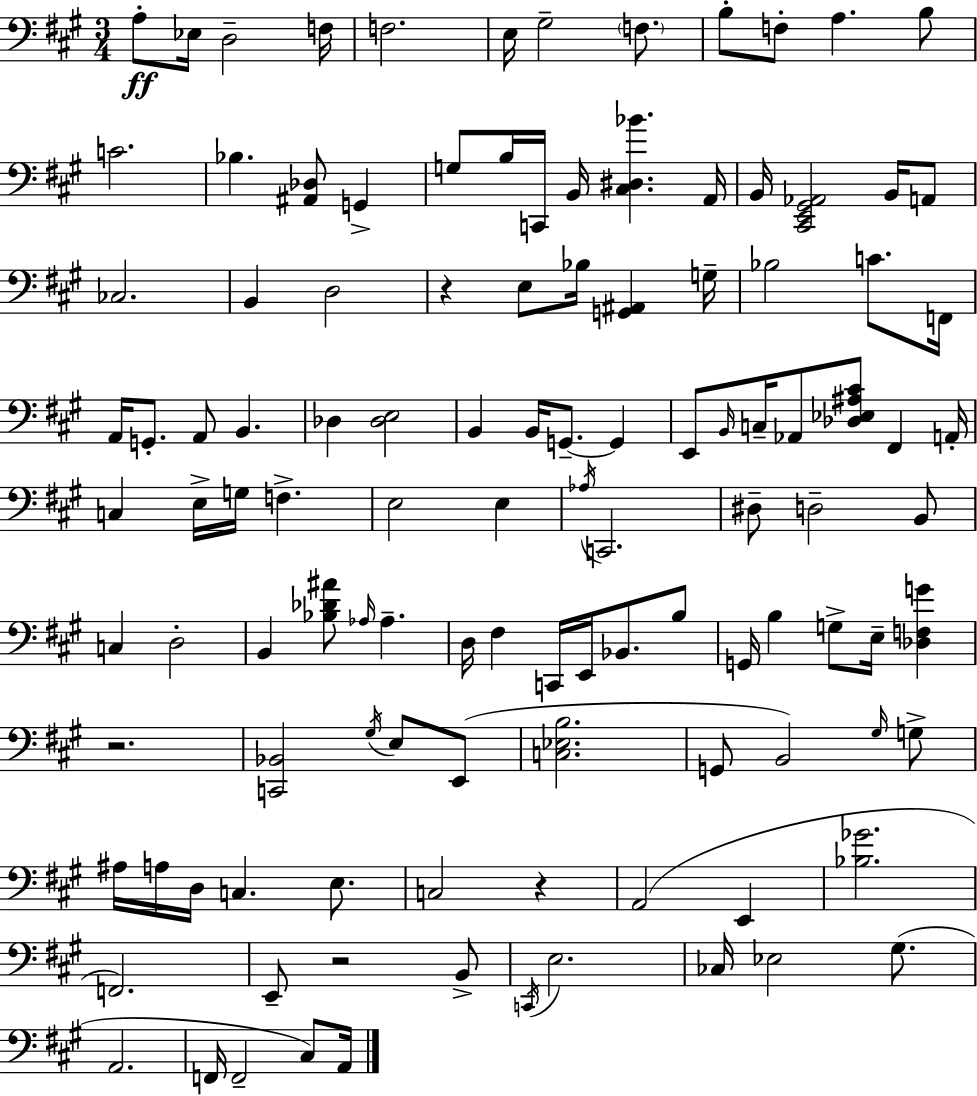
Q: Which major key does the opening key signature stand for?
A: A major